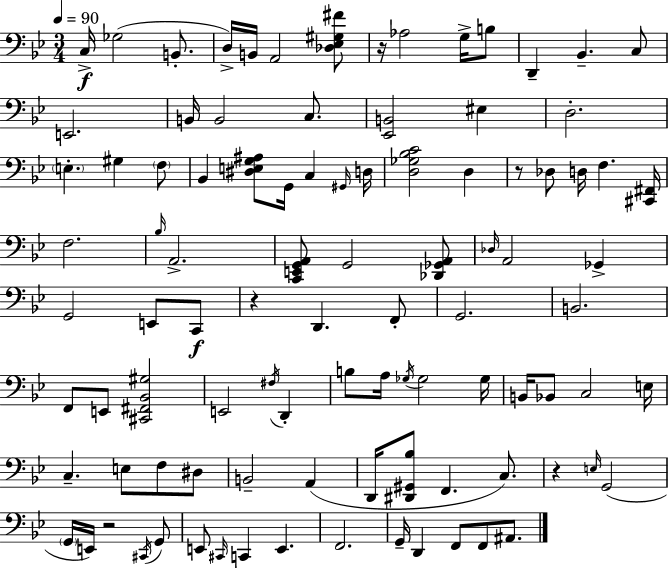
C3/s Gb3/h B2/e. D3/s B2/s A2/h [Db3,Eb3,G#3,F#4]/e R/s Ab3/h G3/s B3/e D2/q Bb2/q. C3/e E2/h. B2/s B2/h C3/e. [Eb2,B2]/h E#3/q D3/h. E3/q. G#3/q F3/e Bb2/q [D#3,E3,G3,A#3]/e G2/s C3/q {G#2/s} D3/s [D3,Gb3,Bb3,C4]/h D3/q R/e Db3/e D3/s F3/q. [C#2,F#2]/s F3/h. {Bb3/s} A2/h. [C2,E2,G2,A2]/e G2/h [Db2,Gb2,A2]/e {Db3/s} A2/h Gb2/q G2/h E2/e C2/e R/q D2/q. F2/e G2/h. B2/h. F2/e E2/e [C#2,F#2,Bb2,G#3]/h E2/h {F#3/s} D2/q B3/e A3/s {Gb3/s} Gb3/h Gb3/s B2/s Bb2/e C3/h E3/s C3/q. E3/e F3/e D#3/e B2/h A2/q D2/s [D#2,G#2,Bb3]/e F2/q. C3/e. R/q {E3/s} G2/h G2/s E2/s R/h {C#2/s} G2/e E2/e {C#2/s} C2/q E2/q. F2/h. G2/s D2/q F2/e F2/e A#2/e.